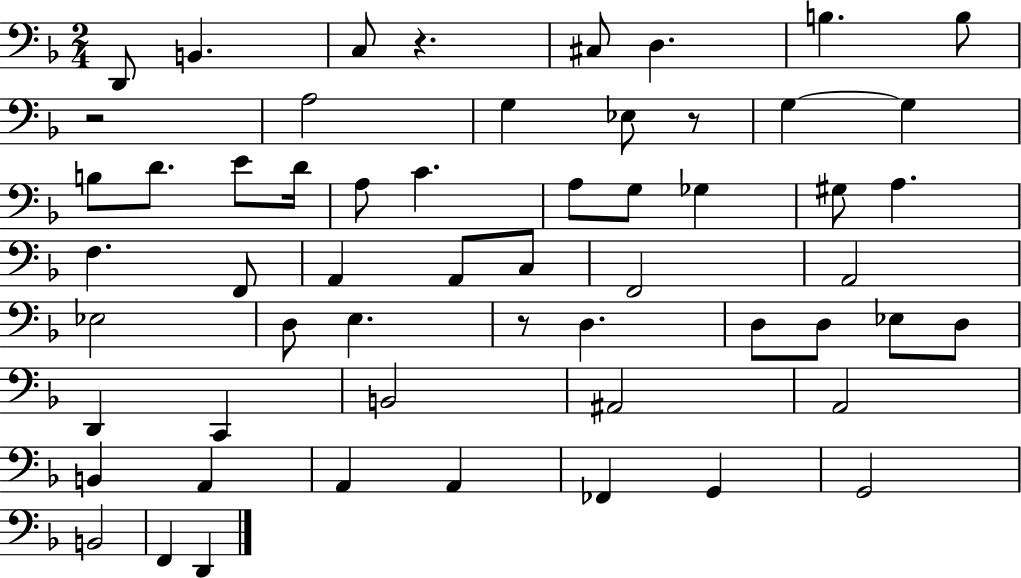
{
  \clef bass
  \numericTimeSignature
  \time 2/4
  \key f \major
  d,8 b,4. | c8 r4. | cis8 d4. | b4. b8 | \break r2 | a2 | g4 ees8 r8 | g4~ g4 | \break b8 d'8. e'8 d'16 | a8 c'4. | a8 g8 ges4 | gis8 a4. | \break f4. f,8 | a,4 a,8 c8 | f,2 | a,2 | \break ees2 | d8 e4. | r8 d4. | d8 d8 ees8 d8 | \break d,4 c,4 | b,2 | ais,2 | a,2 | \break b,4 a,4 | a,4 a,4 | fes,4 g,4 | g,2 | \break b,2 | f,4 d,4 | \bar "|."
}